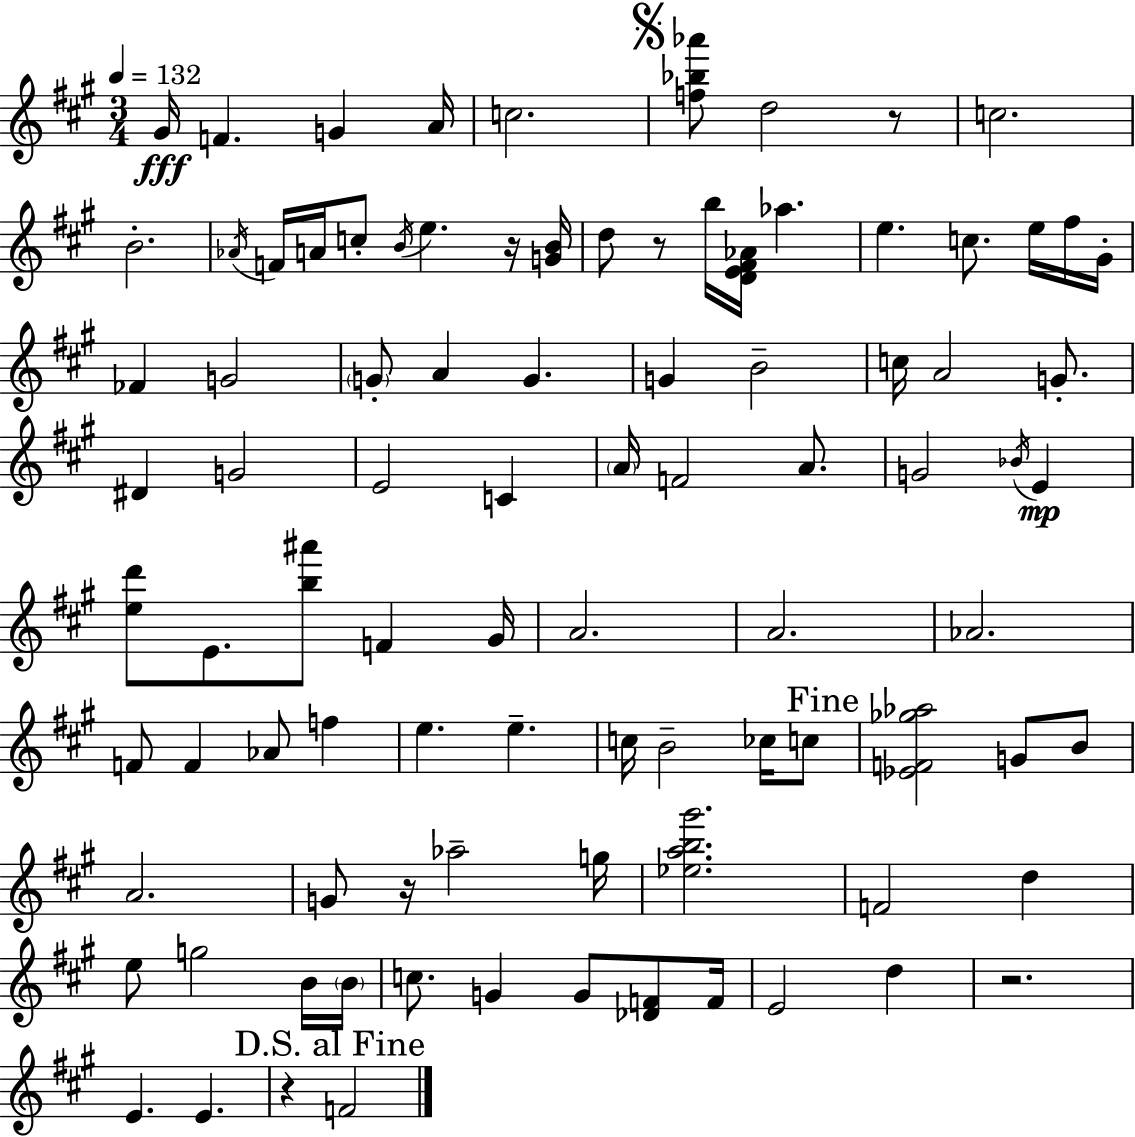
X:1
T:
M:3/4
L:1/8
Q:1/4=132
K:A
!fff!G/2 =F3 =G2 A/2 | =c6 !segno!| [=f_b_a'] d4 z | =c6 |
.B6 | {/_A/2} =F/2 =A/2 .=c {/B/2} e3 z/2 [=GB]/2 | d z b/2 [DEF_A]/2 _a3 | e3 =c3/2 e/2 f/2 .G/2 |
_F2 =G4 | .=G A2 =G3 | =G2 !tenuto!B4 | =c/2 A4 .=G3/2 |
^D2 =G4 | E4 =C2 | A/2 =F4 A3/2 | =G4 {/_B/2} !mp!E2 |
[ed'] E3/2 [b^a'] =F2 G/2 | A6 | A6 | _A6 |
=F =F2 _A =f2 | e3 !tenuto!e3 | =c/2 !tenuto!B4 _c/2 =c "^Fine"| [_E=F_g_a]4 =G B |
A6 | =G z/2 !tenuto!_a4 =g/2 | [_eabg']6 | =F4 d2 |
e =g4 B/2 B/2 | =c3/2 =G2 =G [_D=F] =F/2 | E4 d2 | z6 |
E3 E3 | z2 =F4 "^D.S. al Fine"|]